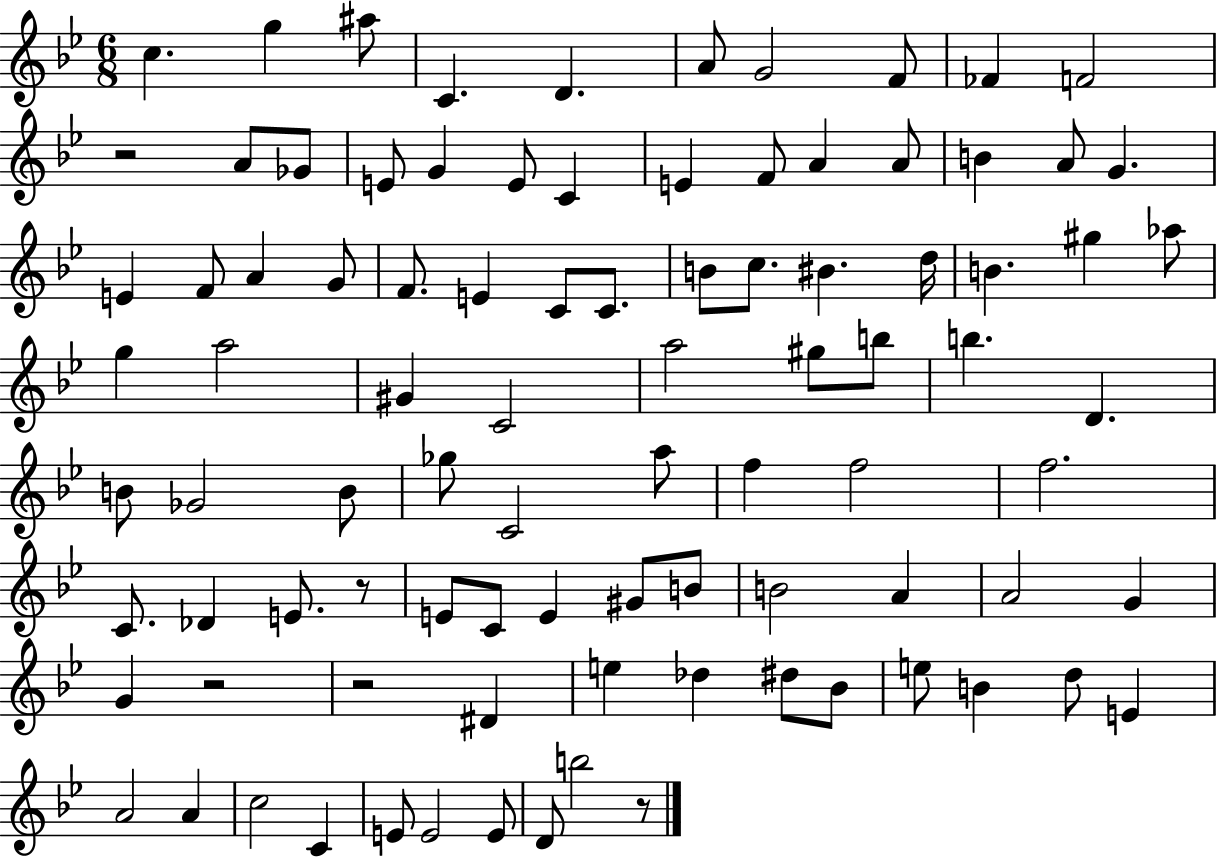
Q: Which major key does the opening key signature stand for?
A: Bb major